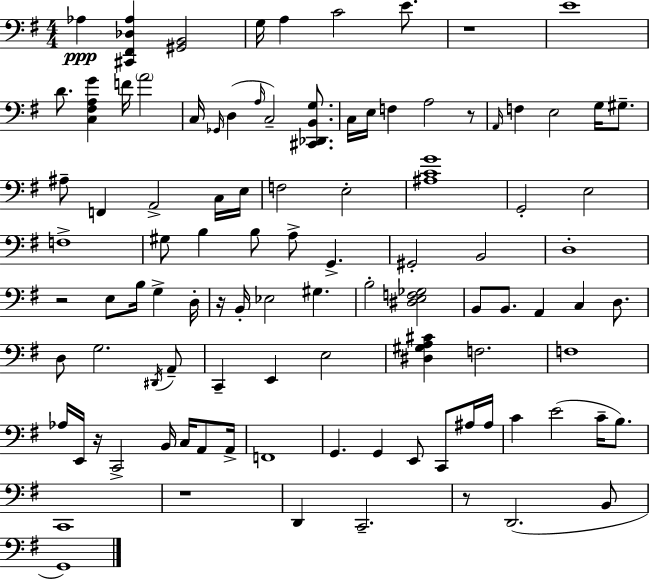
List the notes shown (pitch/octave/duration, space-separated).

Ab3/q [C#2,F#2,Db3,Ab3]/q [G#2,B2]/h G3/s A3/q C4/h E4/e. R/w E4/w D4/e. [C3,F#3,A3,G4]/q F4/s A4/h C3/s {Gb2/s} D3/q {A3/s} C3/h [C#2,Db2,B2,G3]/e. C3/s E3/s F3/q A3/h R/e {A2/s} F3/q E3/h G3/s G#3/e. A#3/e F2/q A2/h C3/s E3/s F3/h E3/h [A#3,C4,G4]/w G2/h E3/h F3/w G#3/e B3/q B3/e A3/e G2/q. G#2/h B2/h D3/w R/h E3/e B3/s G3/q D3/s R/s B2/s Eb3/h G#3/q. B3/h [D#3,E3,F3,Gb3]/h B2/e B2/e. A2/q C3/q D3/e. D3/e G3/h. {D#2/s} A2/e C2/q E2/q E3/h [D#3,G#3,A3,C#4]/q F3/h. F3/w Ab3/s E2/s R/s C2/h B2/s C3/s A2/e A2/s F2/w G2/q. G2/q E2/e C2/e A#3/s A#3/s C4/q E4/h C4/s B3/e. C2/w R/w D2/q C2/h. R/e D2/h. B2/e G2/w